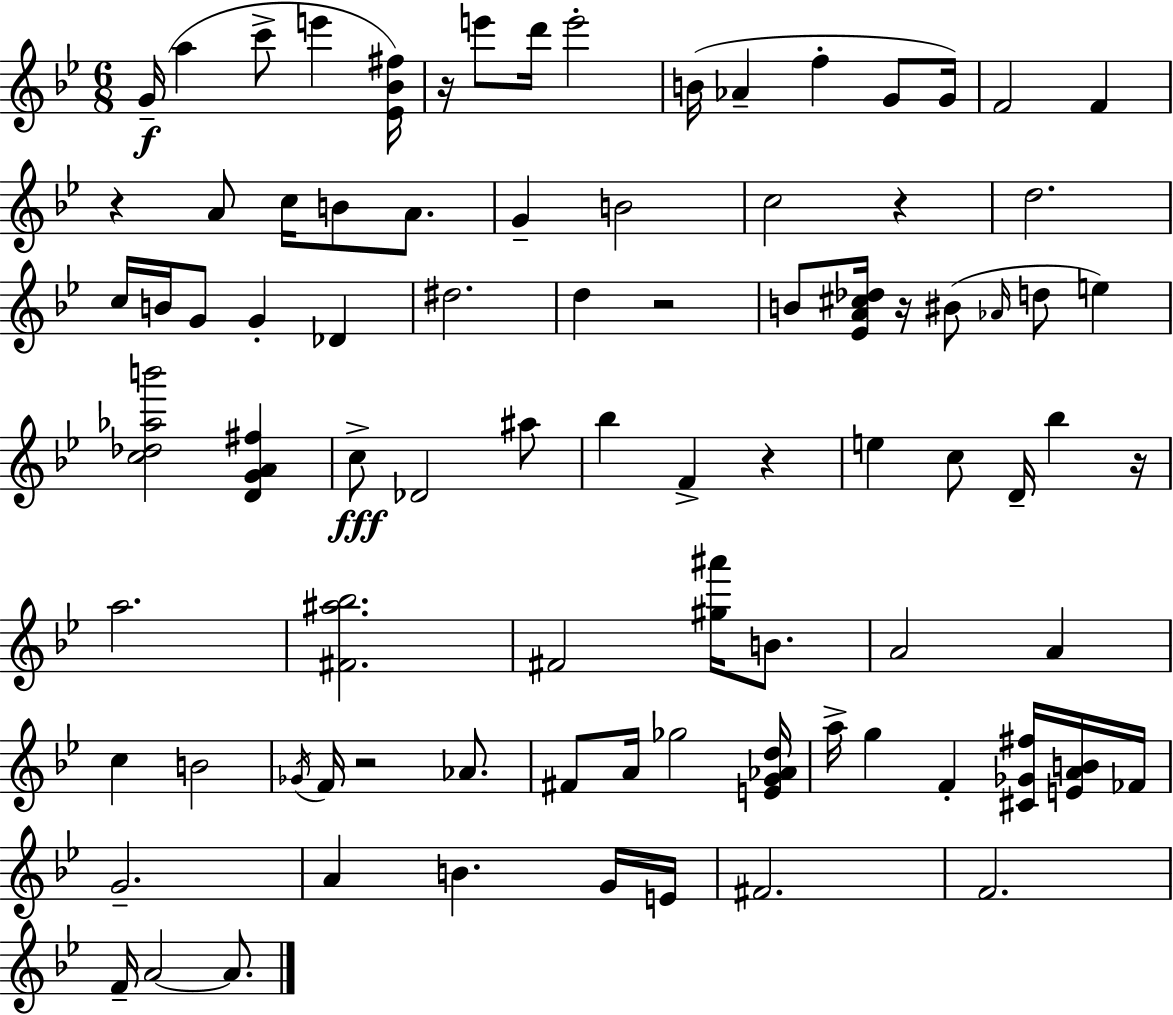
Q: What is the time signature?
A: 6/8